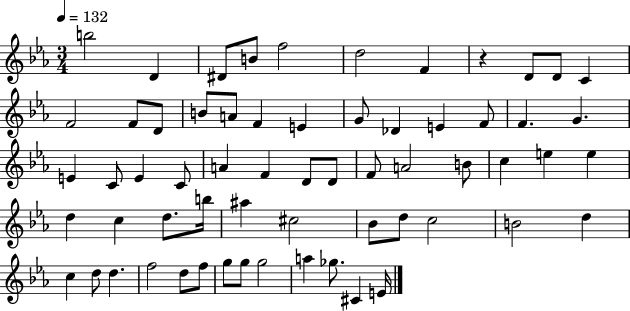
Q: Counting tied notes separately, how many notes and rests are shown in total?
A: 62